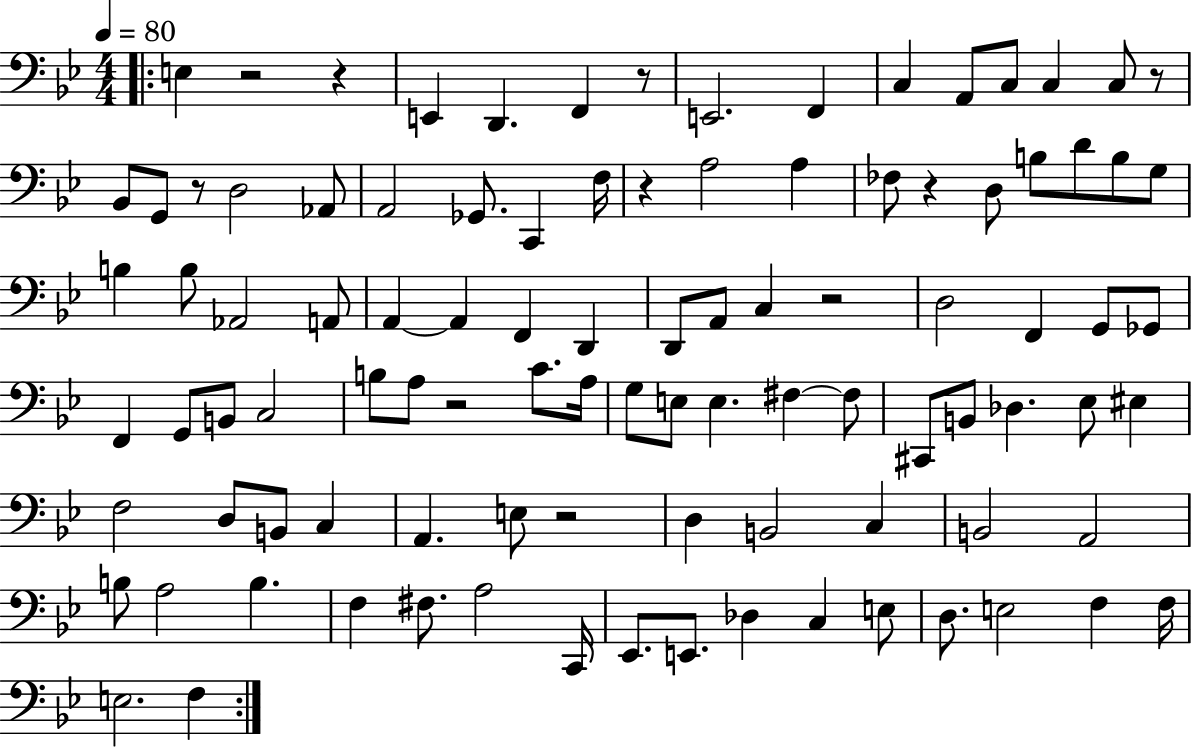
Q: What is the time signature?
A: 4/4